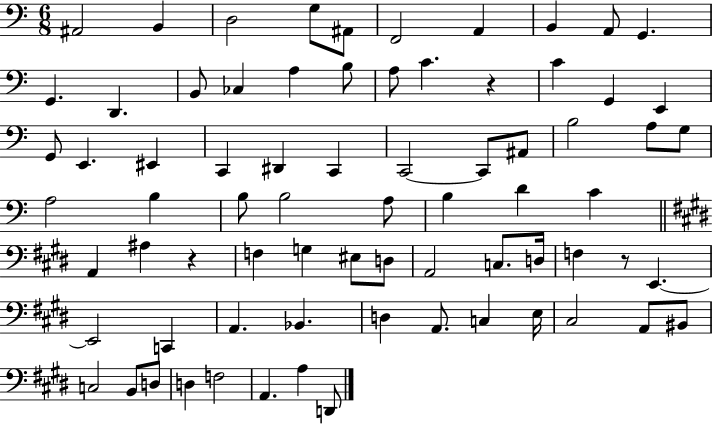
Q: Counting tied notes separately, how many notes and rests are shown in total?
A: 74